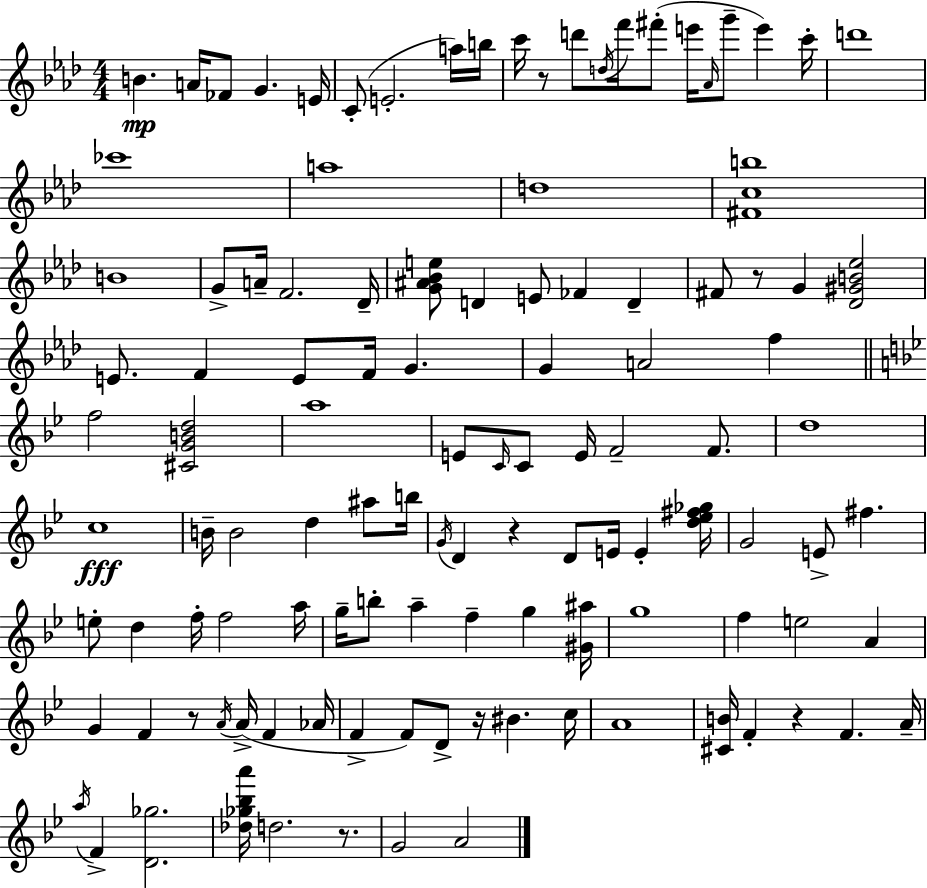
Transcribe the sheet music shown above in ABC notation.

X:1
T:
M:4/4
L:1/8
K:Fm
!mp!=B3 =A/2 _F G3 =E/2 | (.C .=E6 =a/2) =b/2 | c'/2 z =d' {/=d/2} f'/2 (.^f' =e'/2 {A/2} !tenuto!g' =e'2) .c'/2 | =d'8 |
_c'8 | =a8 | =d8 | [^Fc=b]8 |
=B8 | !accent!G !tenuto!=A/2 F6 !tenuto!D/2 | [G^AB=e] =D2 =E _F2 !tenuto!=D2 | ^F z G2 [D^G=Be]4 |
=E3/2 F2 =E F/2 G3 | G2 =A4 f2 ||
K:Gm
f4 [^CG=Bd]4 | a8 | =E {C/2} C =E/2 !tenuto!F4 F3/2 | d8 |
!fff!c8 | !tenuto!=B/2 =B4 d2 ^a =b/2 | {/G/2} D2 z2 D =E/2 .=E2 [d_e^f_g]/2 | G4 !accent!=E ^f3 |
.=e d2 .f/2 f4 a/2 | !tenuto!g/2 .=b !tenuto!a2 !tenuto!f2 g2 [^G^a]/2 | g8 | f2 =e4 A2 |
G2 F2 z {/A/2} (!accent!A/2 F2 _A/2 | !accent!F2 F) !accent!D z/2 ^B3 c/2 | A8 | [^C=B]/2 .F2 z2 F3 !tenuto!A/2 |
{/a/2} !accent!F2 [D_g]6 | [_d_gba']/2 =d6 z3/2 | G4 A4 |]